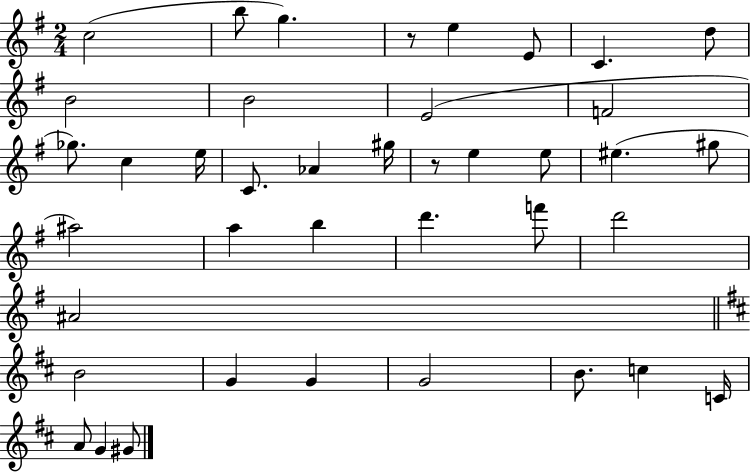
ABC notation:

X:1
T:
M:2/4
L:1/8
K:G
(c4 | b g3) | z e2 E | C3 d |
B4 | B4 | (E4 | =F4 |
_g3/2) c2 e/2 | C3/2 _A2 ^g/2 | z e2 e | (^e3 ^g |
^a4) | a2 b2 | d'3 =f' | d'4 |
^A4 ||
K:Bm
B4 | G2 G2 | G4 | B3/2 =c2 =C/2 |
A G2 ^G |]